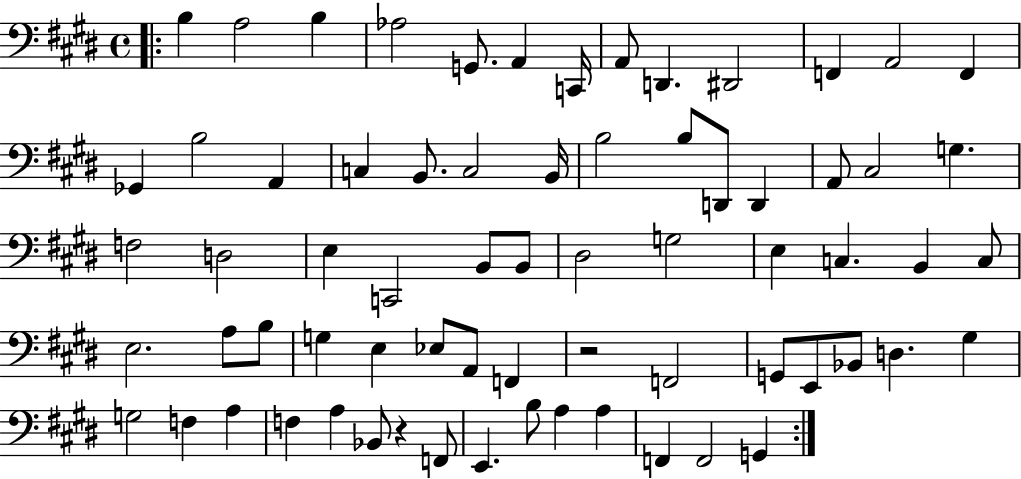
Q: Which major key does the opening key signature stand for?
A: E major